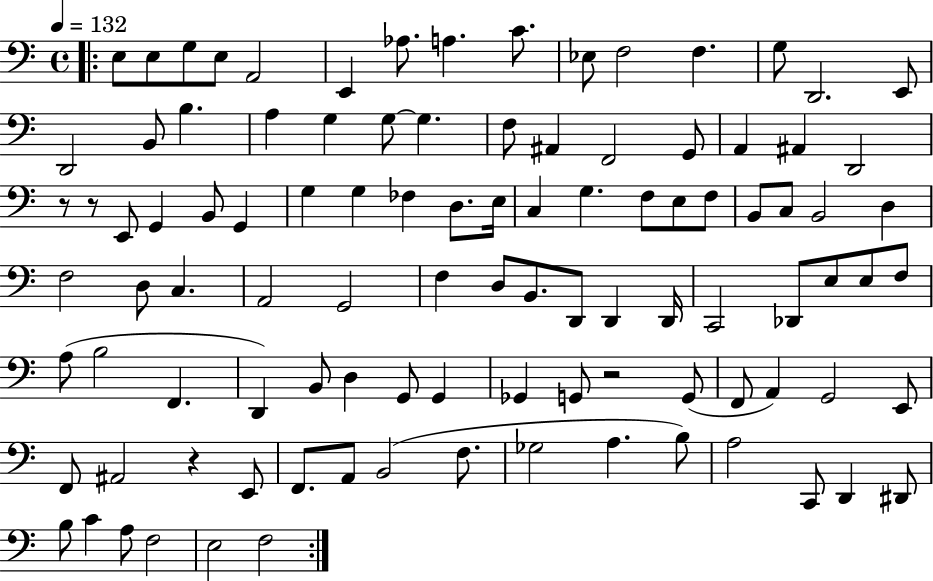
E3/e E3/e G3/e E3/e A2/h E2/q Ab3/e. A3/q. C4/e. Eb3/e F3/h F3/q. G3/e D2/h. E2/e D2/h B2/e B3/q. A3/q G3/q G3/e G3/q. F3/e A#2/q F2/h G2/e A2/q A#2/q D2/h R/e R/e E2/e G2/q B2/e G2/q G3/q G3/q Fb3/q D3/e. E3/s C3/q G3/q. F3/e E3/e F3/e B2/e C3/e B2/h D3/q F3/h D3/e C3/q. A2/h G2/h F3/q D3/e B2/e. D2/e D2/q D2/s C2/h Db2/e E3/e E3/e F3/e A3/e B3/h F2/q. D2/q B2/e D3/q G2/e G2/q Gb2/q G2/e R/h G2/e F2/e A2/q G2/h E2/e F2/e A#2/h R/q E2/e F2/e. A2/e B2/h F3/e. Gb3/h A3/q. B3/e A3/h C2/e D2/q D#2/e B3/e C4/q A3/e F3/h E3/h F3/h